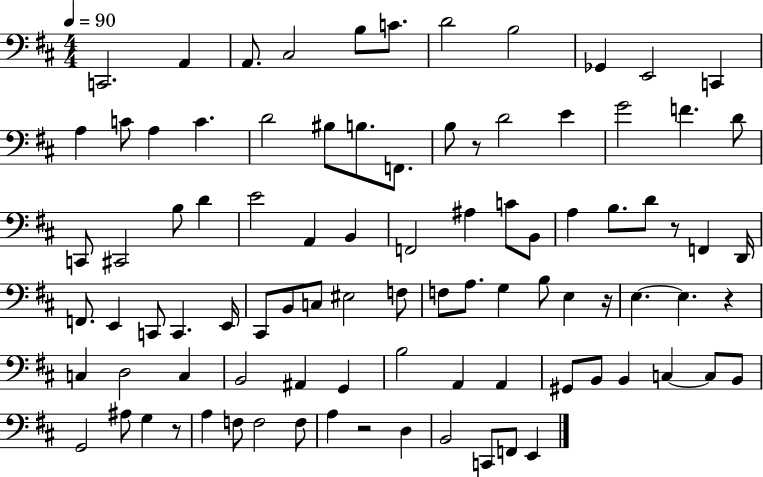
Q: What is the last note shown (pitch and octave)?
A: E2